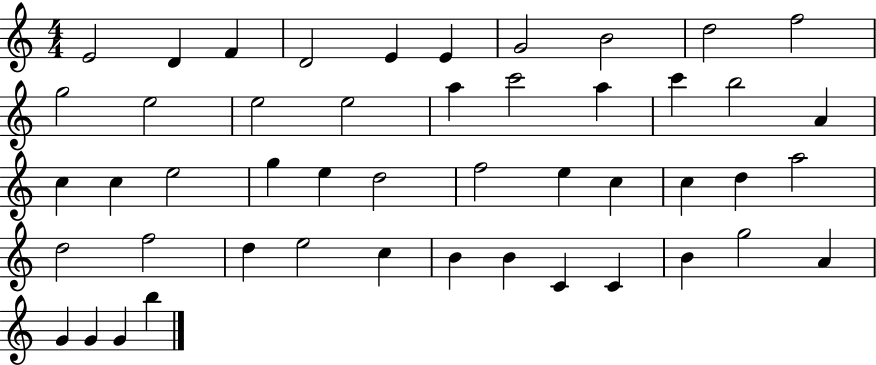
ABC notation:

X:1
T:
M:4/4
L:1/8
K:C
E4 D2 F2 | D4 E2 E2 | G4 B4 | d4 f4 |
g4 e4 | e4 e4 | a2 c'4 a2 | c'2 b4 A2 |
c2 c2 e4 | g2 e2 d4 | f4 e2 c2 | c2 d2 a4 |
d4 f4 | d2 e4 c2 | B2 B2 C2 C2 | B2 g4 A2 |
G2 G2 G2 b2 |]